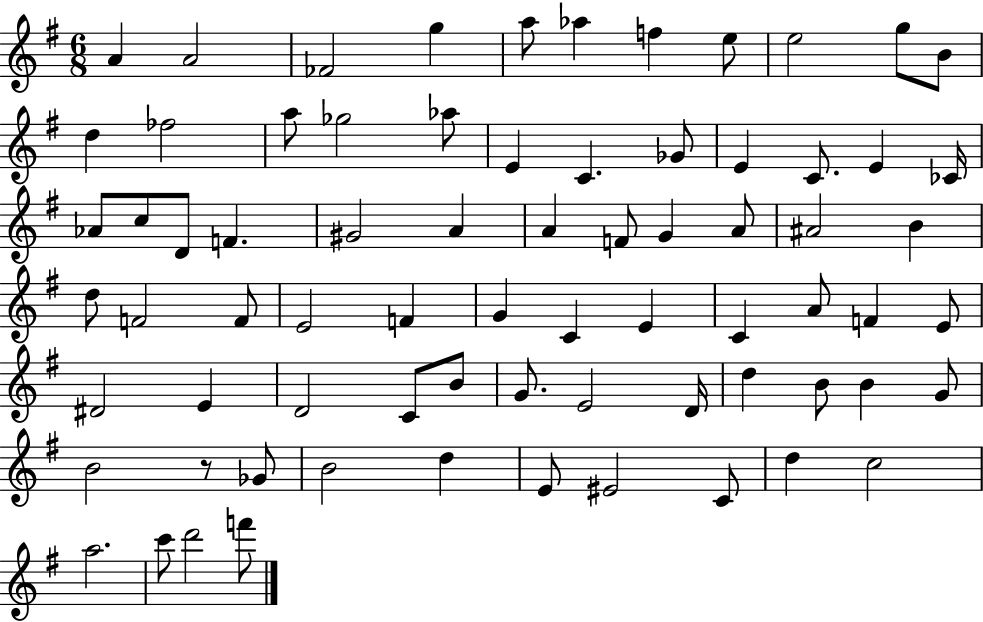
A4/q A4/h Fb4/h G5/q A5/e Ab5/q F5/q E5/e E5/h G5/e B4/e D5/q Fb5/h A5/e Gb5/h Ab5/e E4/q C4/q. Gb4/e E4/q C4/e. E4/q Cb4/s Ab4/e C5/e D4/e F4/q. G#4/h A4/q A4/q F4/e G4/q A4/e A#4/h B4/q D5/e F4/h F4/e E4/h F4/q G4/q C4/q E4/q C4/q A4/e F4/q E4/e D#4/h E4/q D4/h C4/e B4/e G4/e. E4/h D4/s D5/q B4/e B4/q G4/e B4/h R/e Gb4/e B4/h D5/q E4/e E#4/h C4/e D5/q C5/h A5/h. C6/e D6/h F6/e